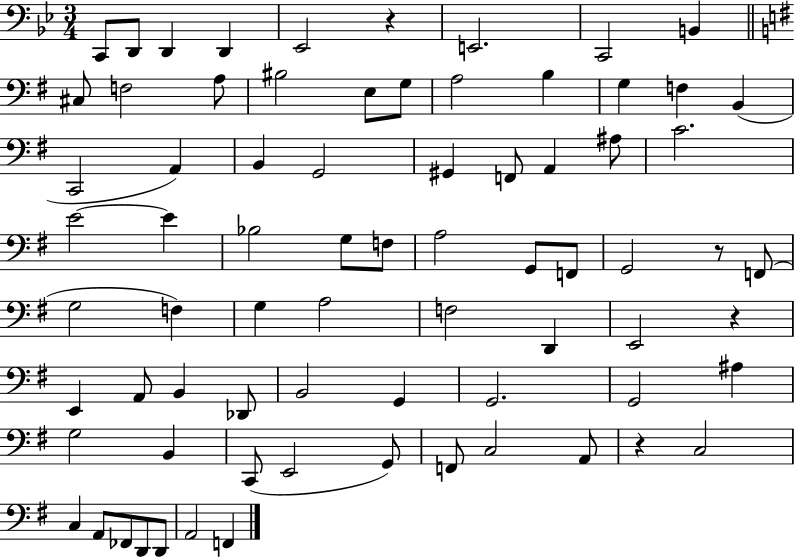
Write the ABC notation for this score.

X:1
T:
M:3/4
L:1/8
K:Bb clef=bass
C,, D,, D,,2 D,,2 | E,,4 z2 | =E,,6 | C,,4 =B,,2 ||
K:Em clef=bass
^C, =F,4 A, | ^B,4 E, G, | A,4 B,2 | G,2 =F,2 (B,,2 |
C,,4 A,,2) | B,,2 G,,4 | ^G,,2 =F,, A,,2 ^A, | C6 |
E4- E2 | _B,4 G, =F, | A,4 G,, =F,, | G,,4 z (=F,, |
G,4 =F,2) | G,2 A,4 | =F,4 D,,2 | E,,4 z2 |
E,,2 A,, B,,2 _D,, | B,,4 G,,2 | G,,6 | G,,4 ^A,2 |
G,4 B,,2 | (C,, E,,4 G,,) | =F,, C,4 A,, | z2 C,4 |
C,2 A,, _F,, D,, D,, | A,,4 =F,,2 |]